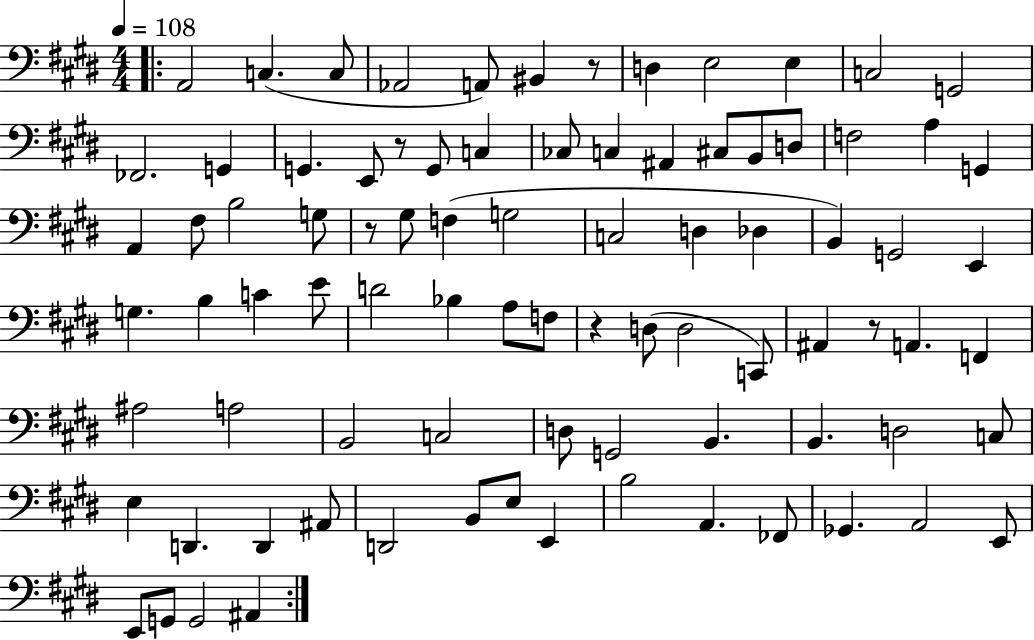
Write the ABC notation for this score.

X:1
T:
M:4/4
L:1/8
Q:1/4=108
K:E clef=bass
|: A,,4 (=C,3 =C, | _A,,4 =A,,) ^B,,2 z | =D,2 E,4 E,2 | =C,4 =G,,4 |
_F,,6 =G,,2 | =G,,3 E,, z =G,, =C,2 | _C, =C,2 ^A,,2 ^C, B,, =D, | =F,4 A,2 =G,,2 |
A,,2 F, B,4 =G, | z G, (=F,2 =G,4 | =C,4 =D,2 _D,2 | B,,2) =G,,4 E,,2 |
=G,3 B,2 =C2 E | =D4 _B,2 A, =F, | z2 (=D, =D,4 =C,,) | ^A,,2 z =A,,3 =F,,2 |
^A,4 =A,4 | B,,4 =C,4 | =D, =G,,4 B,,3 | B,,3 =D,4 =C, |
E,2 =D,,3 =D,,2 ^A,, | =D,,4 B,, E, E,,2 | B,4 A,,3 _F,, | _G,,3 A,,4 E,, |
E,, =G,, =G,,4 ^A,,2 :|